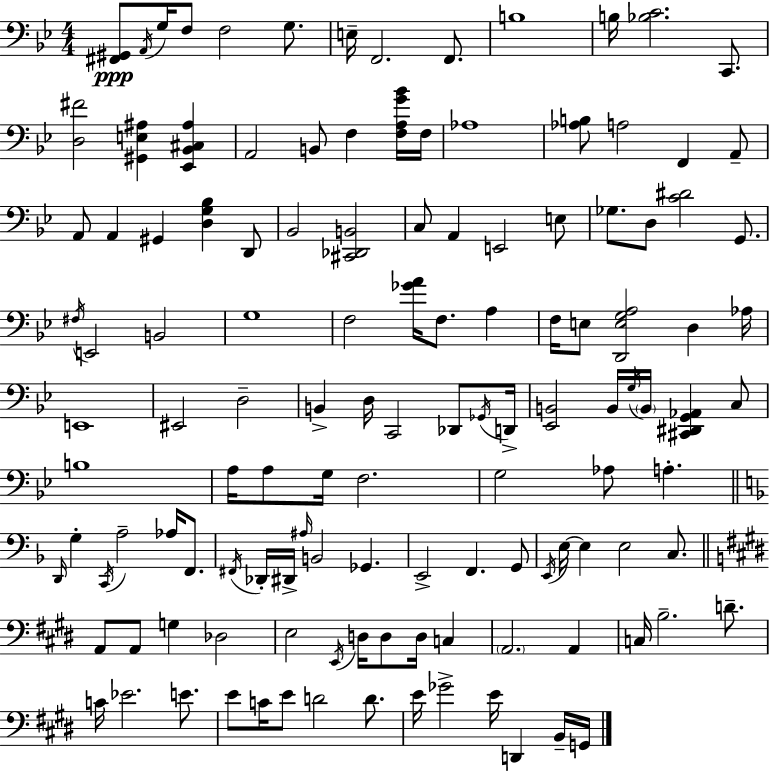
X:1
T:
M:4/4
L:1/8
K:Bb clef=bass
!ppp![^F,,^G,,] {/A,,/2} =G,/2 =F, =F,4 =G,3/2 | !tenuto!=E,/2 F,,6 F,,3/2 | =B,8 | =B,/2 [_B,C]6 C,,3/2 |
[D,^F]4 [^G,,=E,^A,]2 [_E,,B,,^C,^A,]2 | A,,4 =B,, F,2 [F,A,G_B]/2 F,/2 | _A,8 | [_A,=B,] =A,4 F,,2 !tenuto!=A,, |
A,, A,,2 ^G,,2 [D,=G,B,]2 D,, | B,,4 [^C,,_D,,=B,,]4 | C, A,,2 =E,,4 =E, | _G,3/2 D, [C^D]4 =G,,3/2 |
{/^F,/2} =E,,4 =B,,4 | G,8 | F,4 [_GA]/2 F,3/2 A,2 | F,/2 =E, [D,,=E,G,A,]4 D,2 _A,/2 |
=E,,8 | ^E,,4 !tenuto!D,4 | !accent!=B,,2 D,/2 C,,4 _D,, {/_G,,/2} !accent!=D,,/2 | [E,,=B,,]4 =B,,/2 {/G,/2} =B,,/2 [^C,,^D,,G,,_A,,]2 =C, |
=B,8 | A,/2 A, G,/2 F,6 | G,4 _A, .=A,3 ||
K:F clef=bass
{D,,/2} .G,2 {/C,,/2} !tenuto!A,4 _A,/2 F,,3/2 | {/^F,,/2} ._D,,/2 !accent!^D,,/2 {^A,/2} =B,,4 _G,,3 | !accent!E,,4 F,,3 G,, | {/E,,/2} E,/2- E,2 E,4 C,3/2 ||
K:E clef=bass
A,, A,, =G,2 _D,4 | E,4 {/E,,/2} =D,/2 =D, =D,/2 =C,2 | A,,6 A,,2 | =C,/2 !tenuto!B,6 !tenuto!=D3/2 |
=C/2 _E6 =E3/2 | E =C/2 E =D4 =D3/2 | E/2 !accent!_G4 E/2 =D,,2 !tenuto!B,,/2 =G,,/2 |]